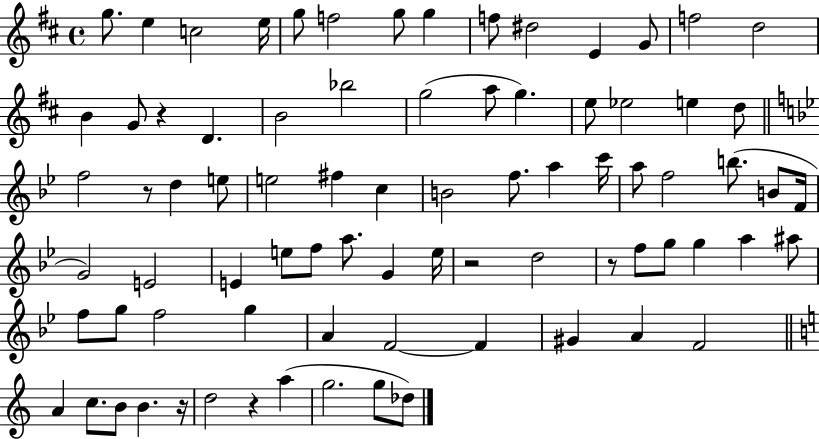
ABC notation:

X:1
T:
M:C
L:1/8
K:D
g3/2 e2 =c4 e/2 | g =f4 g g2 | =f ^d4 E2 G | =f4 d4 |
B2 G z2 D3 | B4 _b4 | (g4 a g3) | e _e4 =e2 d ||
K:Bb
f4 z d2 =e | =e4 ^f2 c2 | =B4 f3/2 a2 c'/2 | a f4 (=b3/2 =B F/2 |
G4) =E4 | =E2 =e f a3/2 G2 =e/2 | z4 d4 | z f g g2 a2 ^a |
f g f4 g2 | A2 F4- F2 | ^G2 A2 F4 ||
K:C
A2 c3/2 B B3 z/2 | d4 z2 (a2 | g6 g _d) |]